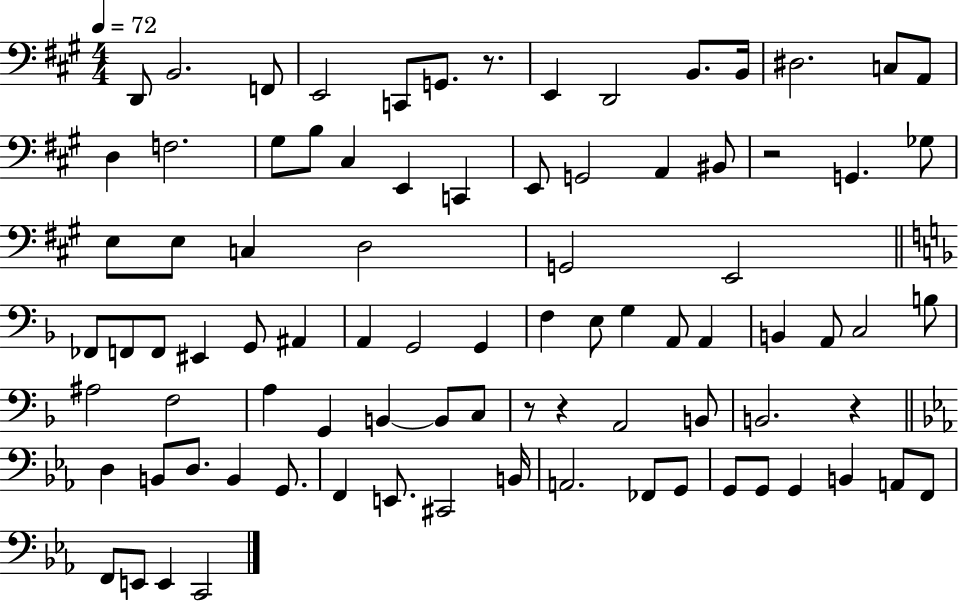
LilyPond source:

{
  \clef bass
  \numericTimeSignature
  \time 4/4
  \key a \major
  \tempo 4 = 72
  d,8 b,2. f,8 | e,2 c,8 g,8. r8. | e,4 d,2 b,8. b,16 | dis2. c8 a,8 | \break d4 f2. | gis8 b8 cis4 e,4 c,4 | e,8 g,2 a,4 bis,8 | r2 g,4. ges8 | \break e8 e8 c4 d2 | g,2 e,2 | \bar "||" \break \key d \minor fes,8 f,8 f,8 eis,4 g,8 ais,4 | a,4 g,2 g,4 | f4 e8 g4 a,8 a,4 | b,4 a,8 c2 b8 | \break ais2 f2 | a4 g,4 b,4~ b,8 c8 | r8 r4 a,2 b,8 | b,2. r4 | \break \bar "||" \break \key ees \major d4 b,8 d8. b,4 g,8. | f,4 e,8. cis,2 b,16 | a,2. fes,8 g,8 | g,8 g,8 g,4 b,4 a,8 f,8 | \break f,8 e,8 e,4 c,2 | \bar "|."
}